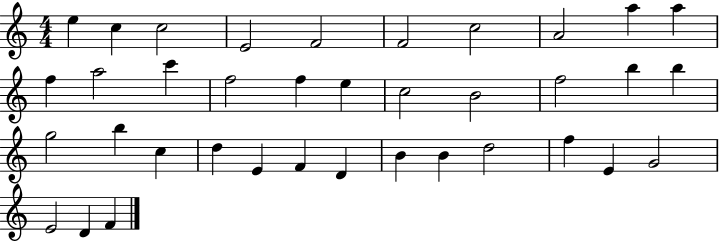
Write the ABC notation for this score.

X:1
T:
M:4/4
L:1/8
K:C
e2 c2 c4 | E4 F4 | F4 c4 | A4 a2 a2 |
f2 a4 c'2 | f4 f2 e2 | c4 B4 | f4 b2 b2 |
g4 b2 c2 | d2 E2 F2 D2 | B2 B2 d4 | f2 E2 G4 |
E4 D2 F2 |]